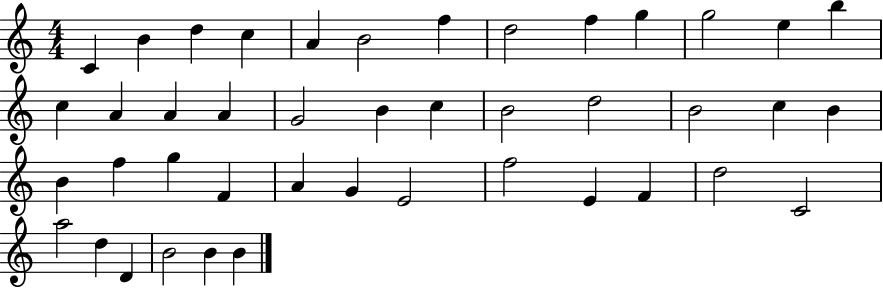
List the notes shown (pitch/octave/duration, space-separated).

C4/q B4/q D5/q C5/q A4/q B4/h F5/q D5/h F5/q G5/q G5/h E5/q B5/q C5/q A4/q A4/q A4/q G4/h B4/q C5/q B4/h D5/h B4/h C5/q B4/q B4/q F5/q G5/q F4/q A4/q G4/q E4/h F5/h E4/q F4/q D5/h C4/h A5/h D5/q D4/q B4/h B4/q B4/q